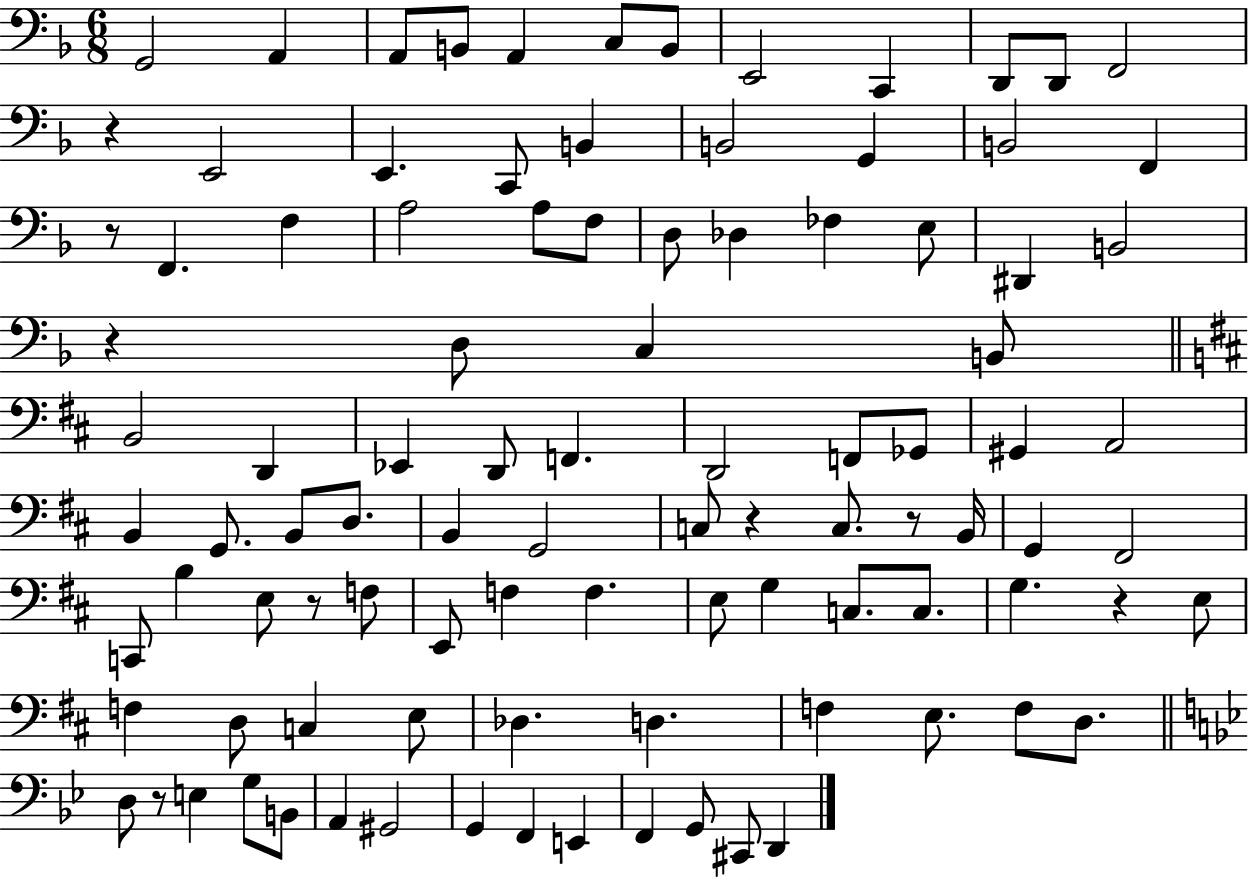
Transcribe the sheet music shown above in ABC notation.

X:1
T:
M:6/8
L:1/8
K:F clef=bass
G,,4 A,,2 | A,, =B,, A,,2 C, =B,, | E,,4 C,,2 | D,, D,, F,,4 |
z2 E,,4 | E,,3 C,, =B,,2 | =B,,4 G,,2 | =B,,4 F,,2 |
z F,,3 F,2 | A,4 A, F, | D, _D,2 _F,2 E, | ^D,,2 =B,,4 |
z2 D, C,2 =B,, ||
K:Bm clef=bass
B,,4 D,,2 | _E,,2 D,, =F,,3 | D,,4 =F,, _G,, | ^G,,2 A,,4 |
B,,2 G,,3/2 B,, D,3/2 | B,,2 G,,4 | =C, z2 =C,3/2 z B,,/2 | G,,2 F,,4 |
=C,, B,2 E, z =F, | E,, =F,2 =F,3 | E, G,2 =C,3/2 =C,3/2 | G,3 z2 E, |
=F,2 D, =C,2 E, | _D,3 =D,3 | =F,2 E,3/2 =F, D,3/2 ||
K:Gm clef=bass
D, z =E,2 G, =B,, | A,,2 ^G,,4 | G,,2 F,,2 =E,,2 | F,,2 G,, ^C,, D,,2 |]